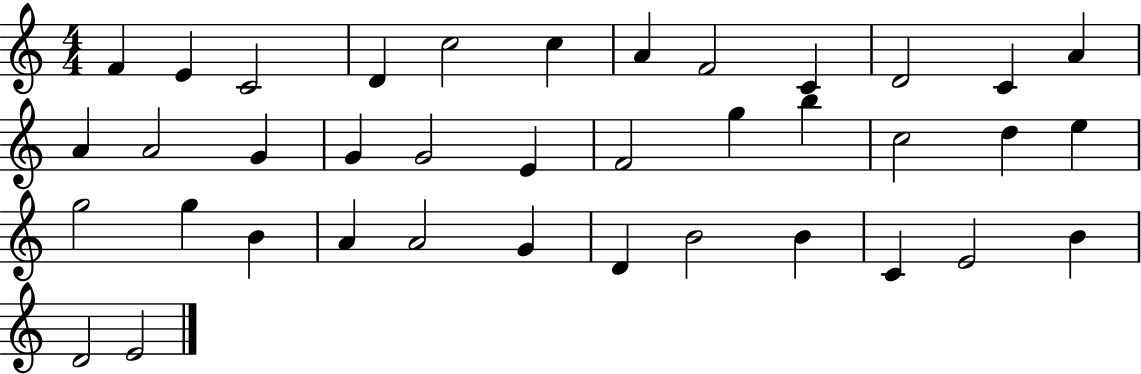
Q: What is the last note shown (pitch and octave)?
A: E4